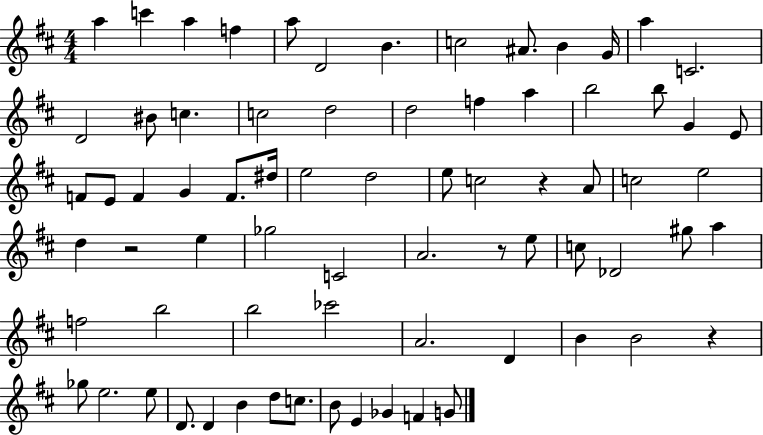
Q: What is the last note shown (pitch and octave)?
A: G4